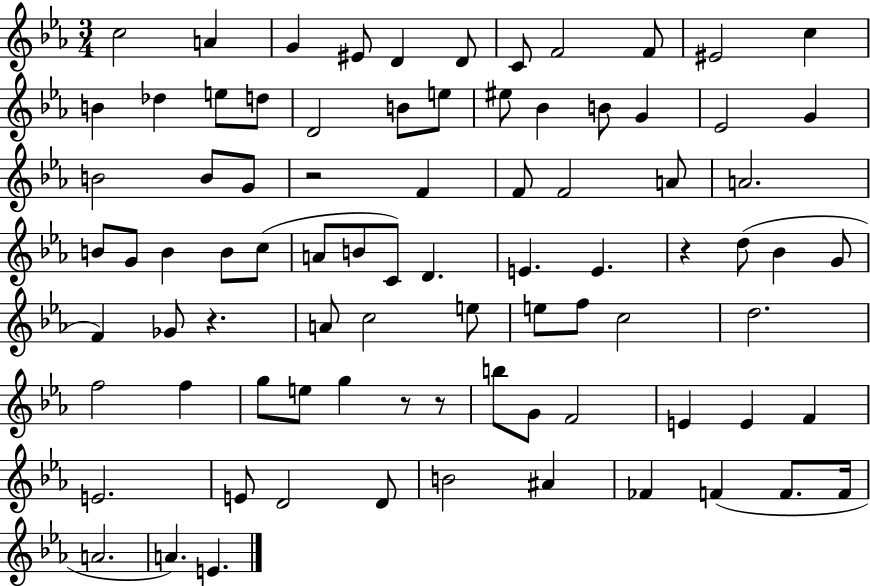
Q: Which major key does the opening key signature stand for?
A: Eb major